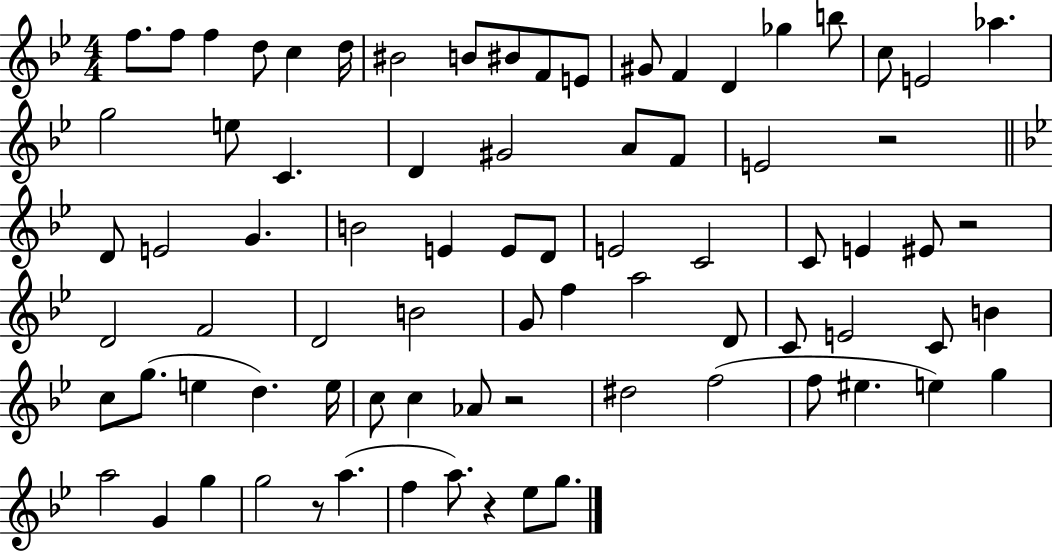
X:1
T:
M:4/4
L:1/8
K:Bb
f3/2 f f2 d c2 d/2 | ^B4 =B ^B F =E | ^G F2 D2 _g2 =b | c =E4 _a3 |
g4 =e C3 | D2 ^G4 A F | =E4 z4 ||
K:Bb
D =E4 G3 | =B4 =E2 =E D | =E4 C4 | C =E2 ^E z4 |
D4 F4 | D4 =B4 | G f2 a4 D | C =E4 C =B2 |
c (g3/2 =e2 d3) =e/2 | c c2 _A z4 | ^d4 (f4 | f ^e3 =e2) g2 |
a4 G2 g2 | g4 z (a3 | f2 a3/2) z2 e g3/2 |]